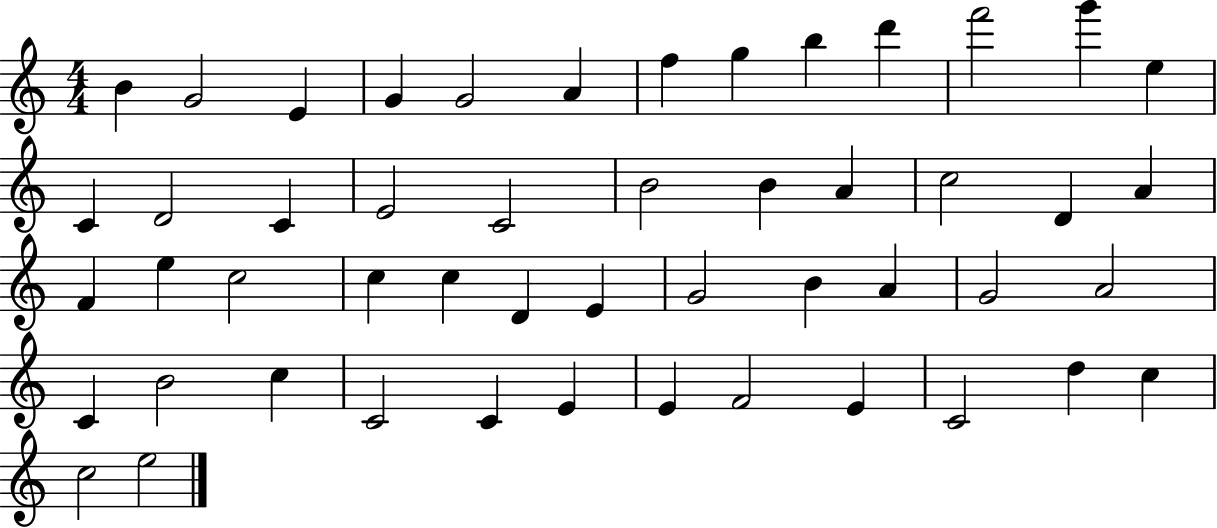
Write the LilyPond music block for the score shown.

{
  \clef treble
  \numericTimeSignature
  \time 4/4
  \key c \major
  b'4 g'2 e'4 | g'4 g'2 a'4 | f''4 g''4 b''4 d'''4 | f'''2 g'''4 e''4 | \break c'4 d'2 c'4 | e'2 c'2 | b'2 b'4 a'4 | c''2 d'4 a'4 | \break f'4 e''4 c''2 | c''4 c''4 d'4 e'4 | g'2 b'4 a'4 | g'2 a'2 | \break c'4 b'2 c''4 | c'2 c'4 e'4 | e'4 f'2 e'4 | c'2 d''4 c''4 | \break c''2 e''2 | \bar "|."
}